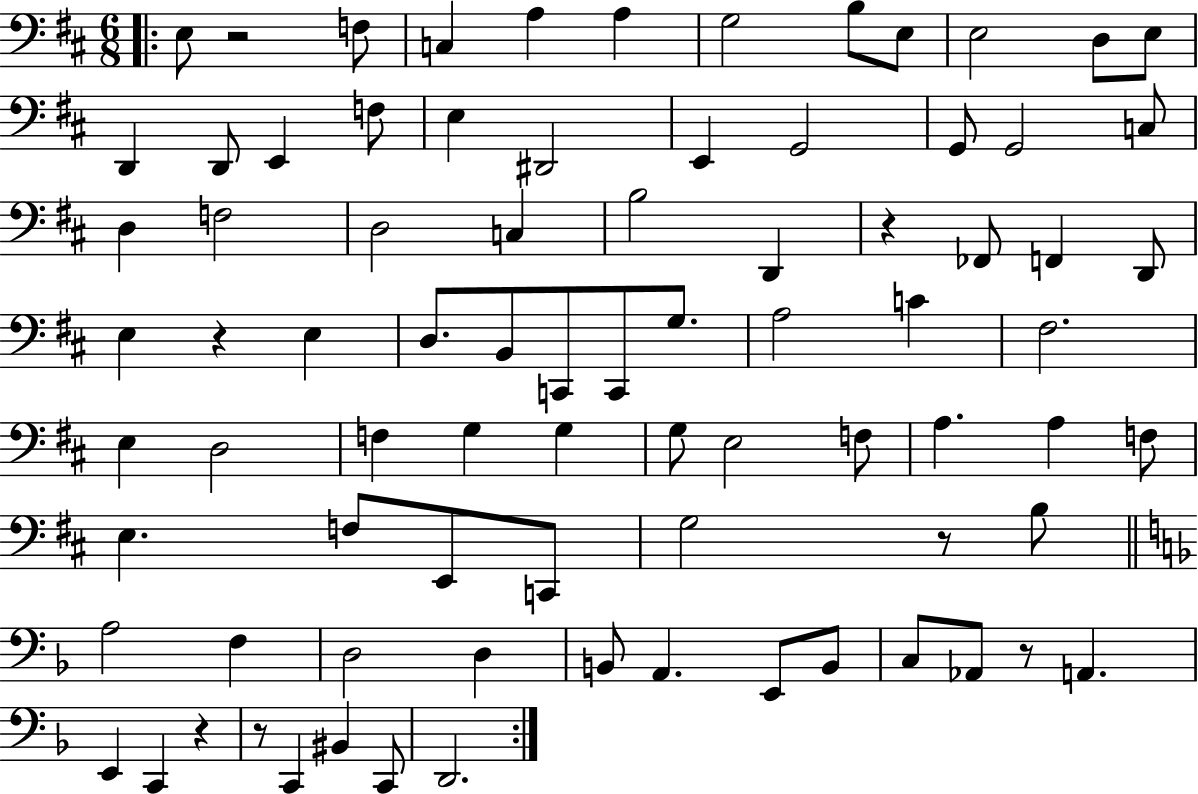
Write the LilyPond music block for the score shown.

{
  \clef bass
  \numericTimeSignature
  \time 6/8
  \key d \major
  \repeat volta 2 { \bar ".|:" e8 r2 f8 | c4 a4 a4 | g2 b8 e8 | e2 d8 e8 | \break d,4 d,8 e,4 f8 | e4 dis,2 | e,4 g,2 | g,8 g,2 c8 | \break d4 f2 | d2 c4 | b2 d,4 | r4 fes,8 f,4 d,8 | \break e4 r4 e4 | d8. b,8 c,8 c,8 g8. | a2 c'4 | fis2. | \break e4 d2 | f4 g4 g4 | g8 e2 f8 | a4. a4 f8 | \break e4. f8 e,8 c,8 | g2 r8 b8 | \bar "||" \break \key d \minor a2 f4 | d2 d4 | b,8 a,4. e,8 b,8 | c8 aes,8 r8 a,4. | \break e,4 c,4 r4 | r8 c,4 bis,4 c,8 | d,2. | }
}